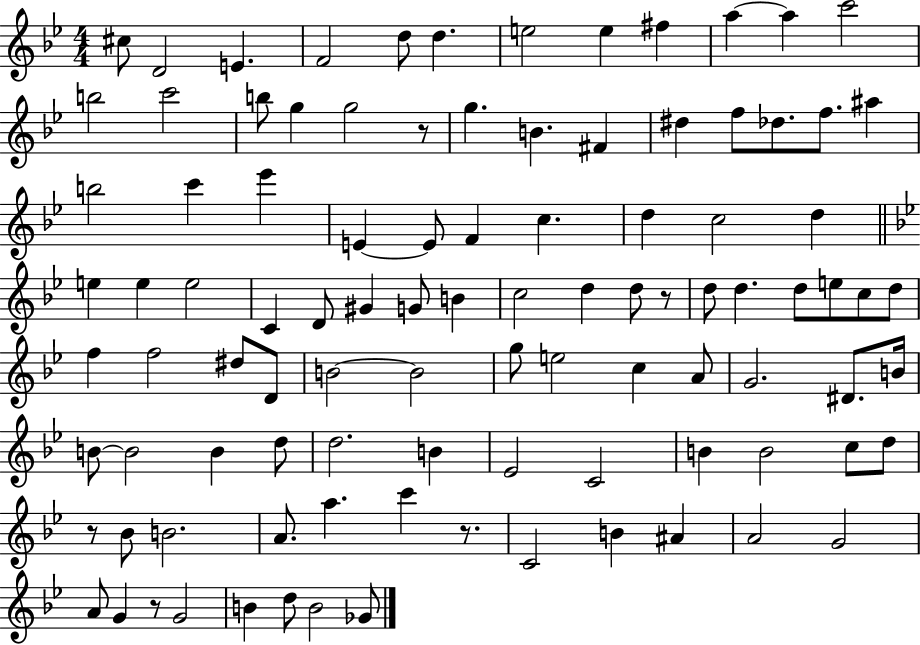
C#5/e D4/h E4/q. F4/h D5/e D5/q. E5/h E5/q F#5/q A5/q A5/q C6/h B5/h C6/h B5/e G5/q G5/h R/e G5/q. B4/q. F#4/q D#5/q F5/e Db5/e. F5/e. A#5/q B5/h C6/q Eb6/q E4/q E4/e F4/q C5/q. D5/q C5/h D5/q E5/q E5/q E5/h C4/q D4/e G#4/q G4/e B4/q C5/h D5/q D5/e R/e D5/e D5/q. D5/e E5/e C5/e D5/e F5/q F5/h D#5/e D4/e B4/h B4/h G5/e E5/h C5/q A4/e G4/h. D#4/e. B4/s B4/e B4/h B4/q D5/e D5/h. B4/q Eb4/h C4/h B4/q B4/h C5/e D5/e R/e Bb4/e B4/h. A4/e. A5/q. C6/q R/e. C4/h B4/q A#4/q A4/h G4/h A4/e G4/q R/e G4/h B4/q D5/e B4/h Gb4/e